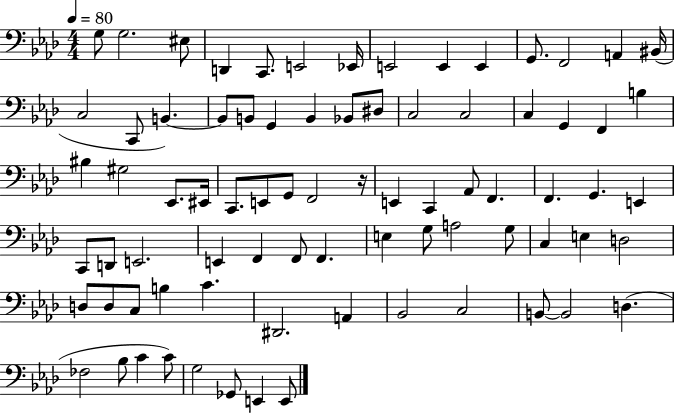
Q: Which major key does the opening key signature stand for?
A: Ab major